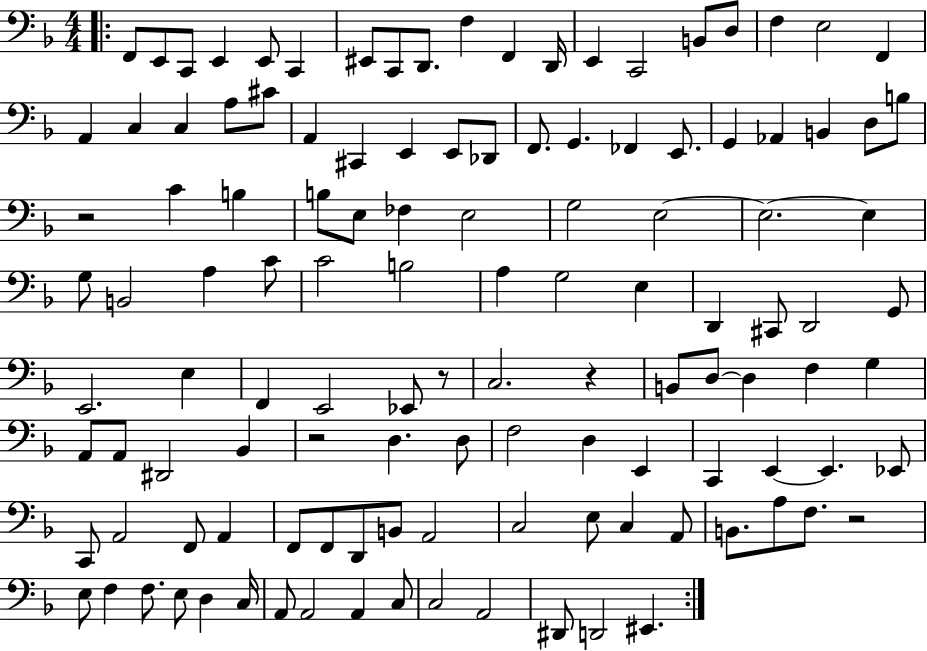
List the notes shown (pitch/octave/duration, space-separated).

F2/e E2/e C2/e E2/q E2/e C2/q E#2/e C2/e D2/e. F3/q F2/q D2/s E2/q C2/h B2/e D3/e F3/q E3/h F2/q A2/q C3/q C3/q A3/e C#4/e A2/q C#2/q E2/q E2/e Db2/e F2/e. G2/q. Fb2/q E2/e. G2/q Ab2/q B2/q D3/e B3/e R/h C4/q B3/q B3/e E3/e Fb3/q E3/h G3/h E3/h E3/h. E3/q G3/e B2/h A3/q C4/e C4/h B3/h A3/q G3/h E3/q D2/q C#2/e D2/h G2/e E2/h. E3/q F2/q E2/h Eb2/e R/e C3/h. R/q B2/e D3/e D3/q F3/q G3/q A2/e A2/e D#2/h Bb2/q R/h D3/q. D3/e F3/h D3/q E2/q C2/q E2/q E2/q. Eb2/e C2/e A2/h F2/e A2/q F2/e F2/e D2/e B2/e A2/h C3/h E3/e C3/q A2/e B2/e. A3/e F3/e. R/h E3/e F3/q F3/e. E3/e D3/q C3/s A2/e A2/h A2/q C3/e C3/h A2/h D#2/e D2/h E#2/q.